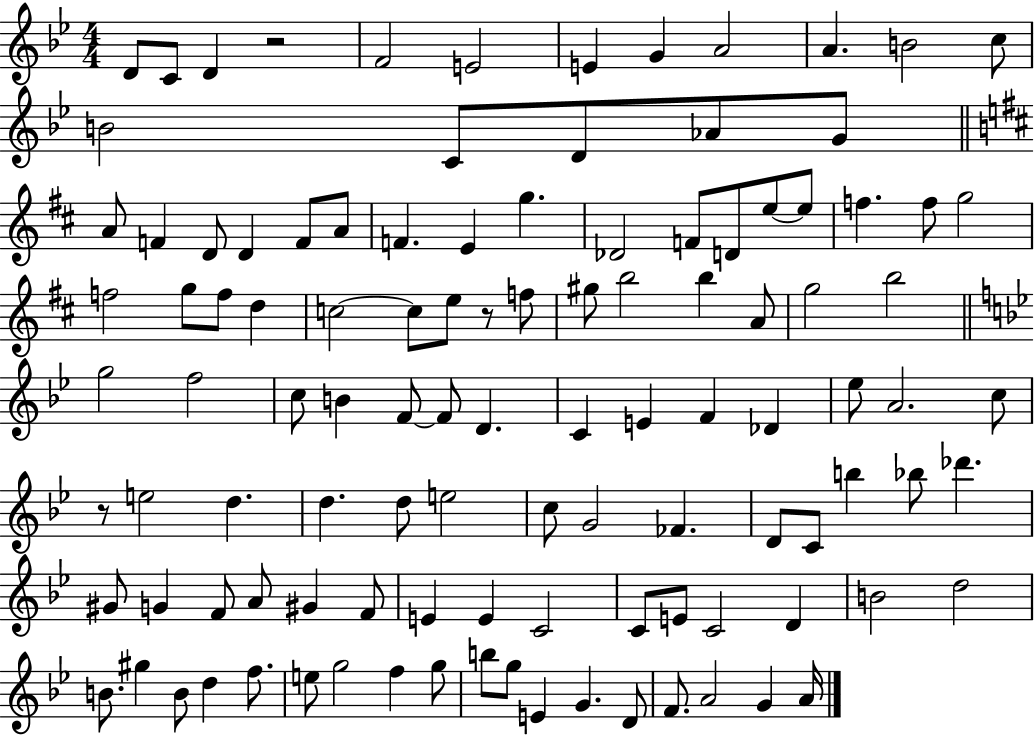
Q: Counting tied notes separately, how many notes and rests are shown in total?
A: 110